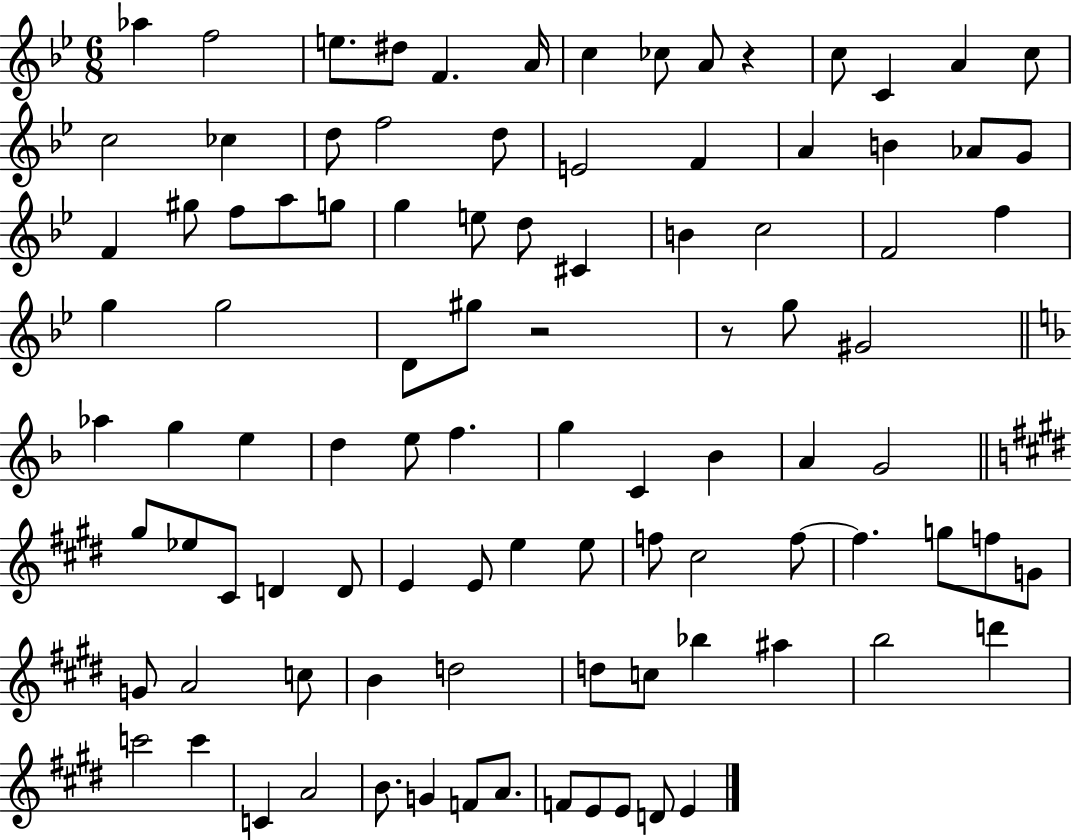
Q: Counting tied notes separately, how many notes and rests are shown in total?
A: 97